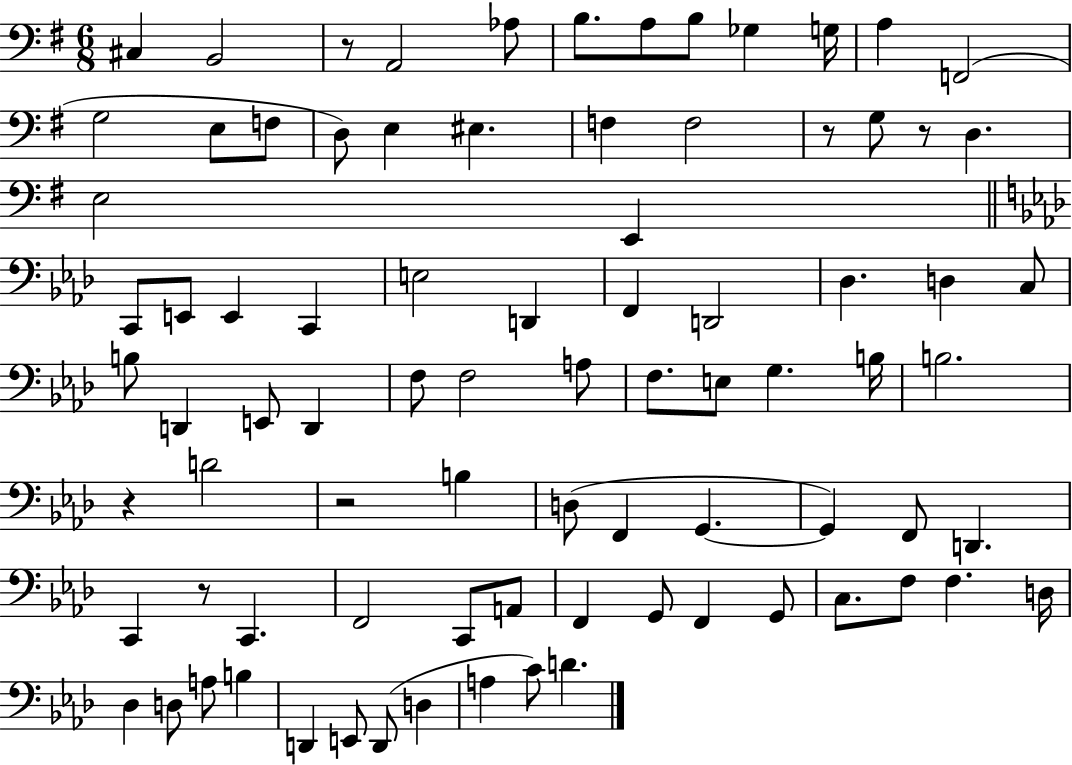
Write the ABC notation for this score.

X:1
T:
M:6/8
L:1/8
K:G clef=bass
^C,2 B,,4 | z A,,4 _A, | B,3/2 A, B, _G,2 =G,/2 | A,2 (=F,,4 |
G,4 E, =F, | D,) E,2 ^E,3 | =F,2 =F,4 | z G, z D,3 |
E,4 E,,2 ||
K:Fm clef=bass
C,, =E,, =E,,2 C,,2 | =E,4 =D,,2 | F,,2 =D,,4 | D,3 =D,2 C, |
=B, =D,,2 =E,, =D,,2 | F, F,4 =A, | F,3/2 =E, G,3 =B,/2 | =B,6 |
z2 =D4 | z4 =B,2 | (=D, F,,2 G,,3- | G,,2) F,, =D,,3 |
C,,2 z C,,3 | F,,4 C,, =A,, | F,,2 G,, F,,2 G,, | C,3/2 F, F,3 =D,/2 |
D,2 =D, =A, =B,2 | =D,,2 =E,, (=D,, =D,2 | =A,2 C) =D3 |]